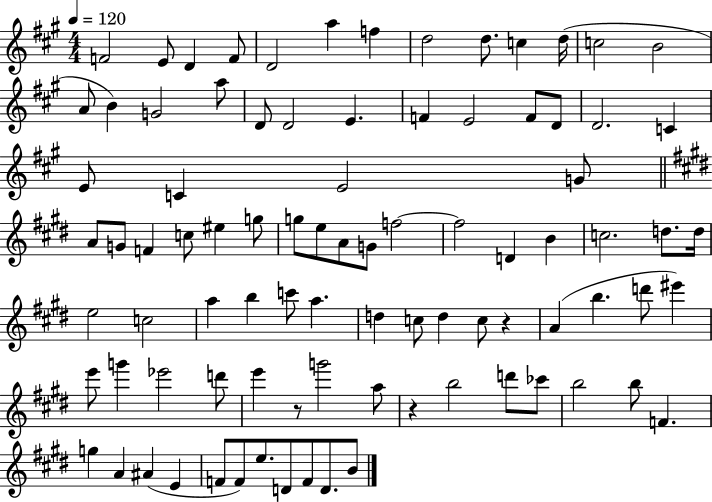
{
  \clef treble
  \numericTimeSignature
  \time 4/4
  \key a \major
  \tempo 4 = 120
  f'2 e'8 d'4 f'8 | d'2 a''4 f''4 | d''2 d''8. c''4 d''16( | c''2 b'2 | \break a'8 b'4) g'2 a''8 | d'8 d'2 e'4. | f'4 e'2 f'8 d'8 | d'2. c'4 | \break e'8 c'4 e'2 g'8 | \bar "||" \break \key e \major a'8 g'8 f'4 c''8 eis''4 g''8 | g''8 e''8 a'8 g'8 f''2~ | f''2 d'4 b'4 | c''2. d''8. d''16 | \break e''2 c''2 | a''4 b''4 c'''8 a''4. | d''4 c''8 d''4 c''8 r4 | a'4( b''4. d'''8 eis'''4) | \break e'''8 g'''4 ees'''2 d'''8 | e'''4 r8 g'''2 a''8 | r4 b''2 d'''8 ces'''8 | b''2 b''8 f'4. | \break g''4 a'4 ais'4( e'4 | f'8 f'8) e''8. d'8 f'8 d'8. b'8 | \bar "|."
}